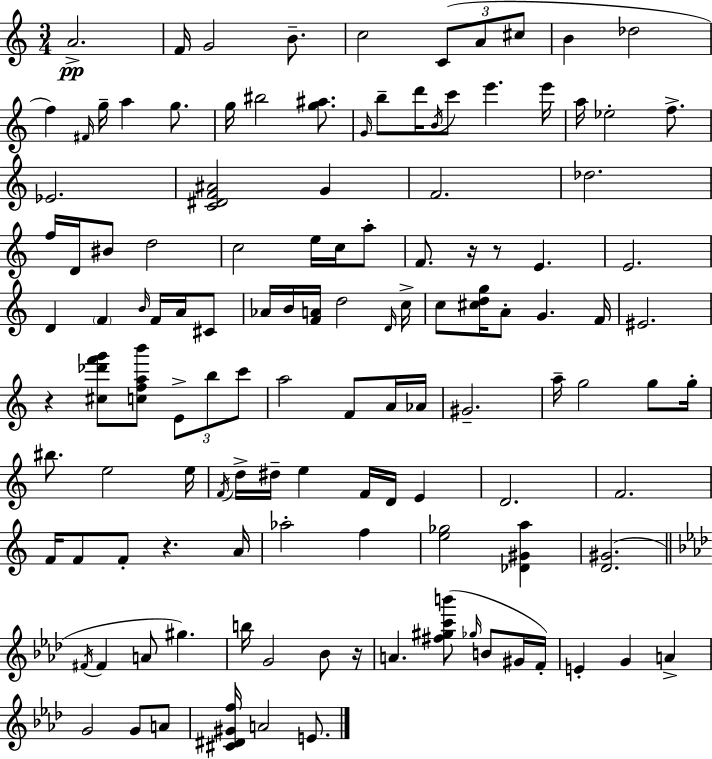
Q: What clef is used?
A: treble